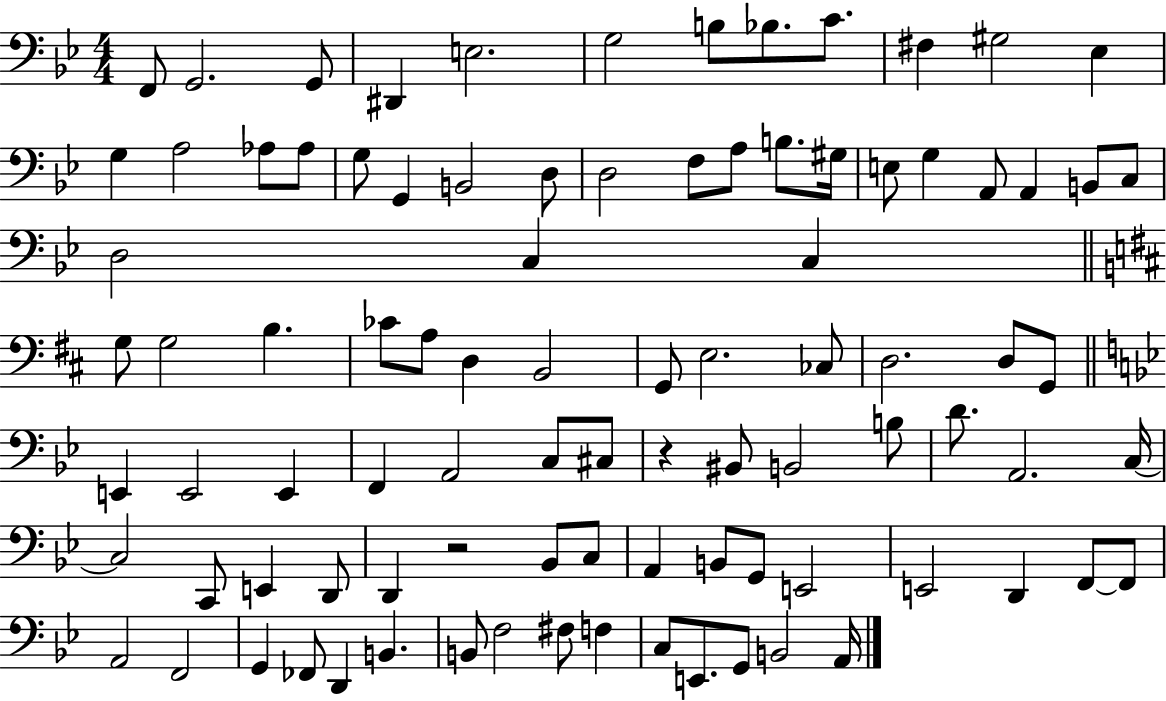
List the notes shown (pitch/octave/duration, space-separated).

F2/e G2/h. G2/e D#2/q E3/h. G3/h B3/e Bb3/e. C4/e. F#3/q G#3/h Eb3/q G3/q A3/h Ab3/e Ab3/e G3/e G2/q B2/h D3/e D3/h F3/e A3/e B3/e. G#3/s E3/e G3/q A2/e A2/q B2/e C3/e D3/h C3/q C3/q G3/e G3/h B3/q. Cb4/e A3/e D3/q B2/h G2/e E3/h. Cb3/e D3/h. D3/e G2/e E2/q E2/h E2/q F2/q A2/h C3/e C#3/e R/q B#2/e B2/h B3/e D4/e. A2/h. C3/s C3/h C2/e E2/q D2/e D2/q R/h Bb2/e C3/e A2/q B2/e G2/e E2/h E2/h D2/q F2/e F2/e A2/h F2/h G2/q Fb2/e D2/q B2/q. B2/e F3/h F#3/e F3/q C3/e E2/e. G2/e B2/h A2/s